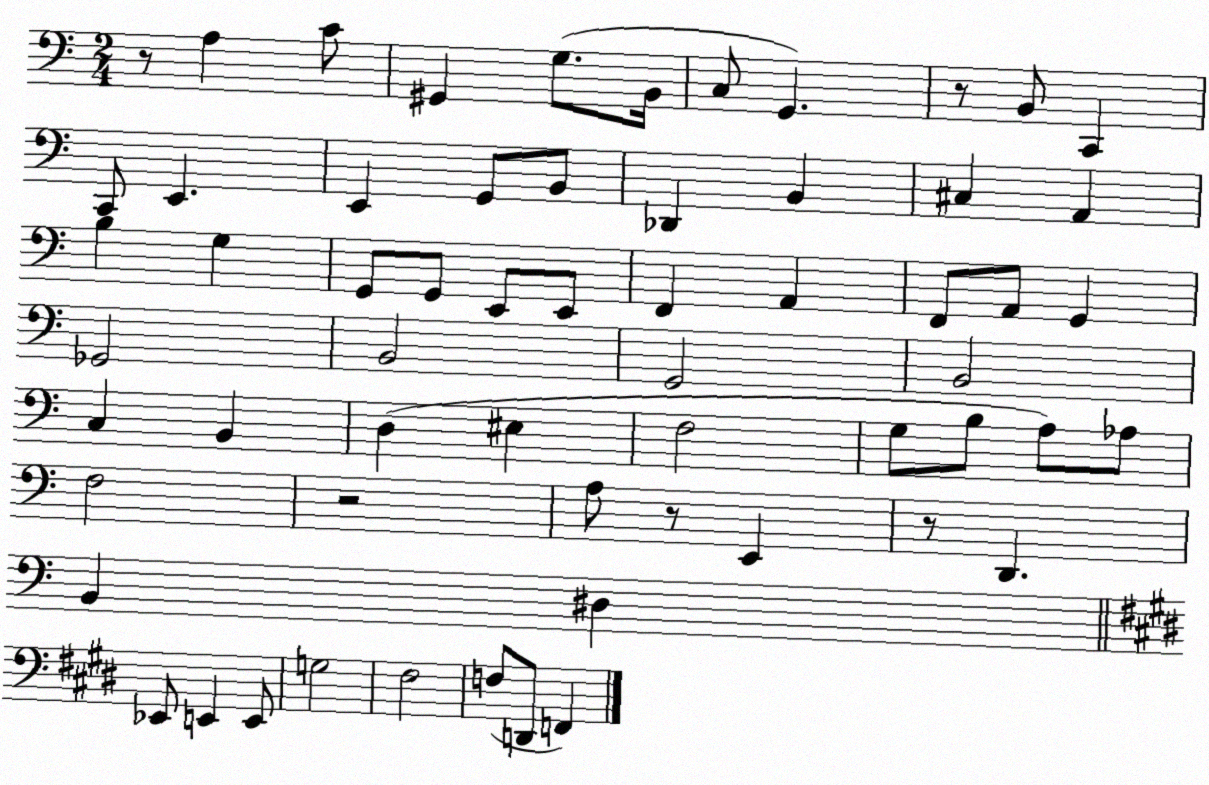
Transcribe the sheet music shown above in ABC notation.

X:1
T:
M:2/4
L:1/8
K:C clef=bass
z A,2 C | ^G,,2 (=G,3/2 B,,/2 | C, G,,3) | z B,, C,,2 |
C,, E,,3 | E,,2 G,, B,, | _D,,2 B,,2 | ^C,2 A,,2 |
B,2 G,2 | G,, G,, E,, E,, | F,,2 A,,2 | F,, A,, G,,2 |
_G,,4 | B,,4 | G,,4 | B,,4 |
C,2 B,,2 | (D,2 ^E,2 | F,4 | G, B, A,) _A, |
F,4 | z4 | A, z E,,2 | z D,,3 |
B,,2 ^D,2 ||
K:E clef=bass
_E,, =E,,2 =E,, | =G,4 | F,4 | (=F, =D,, =F,,2) |]